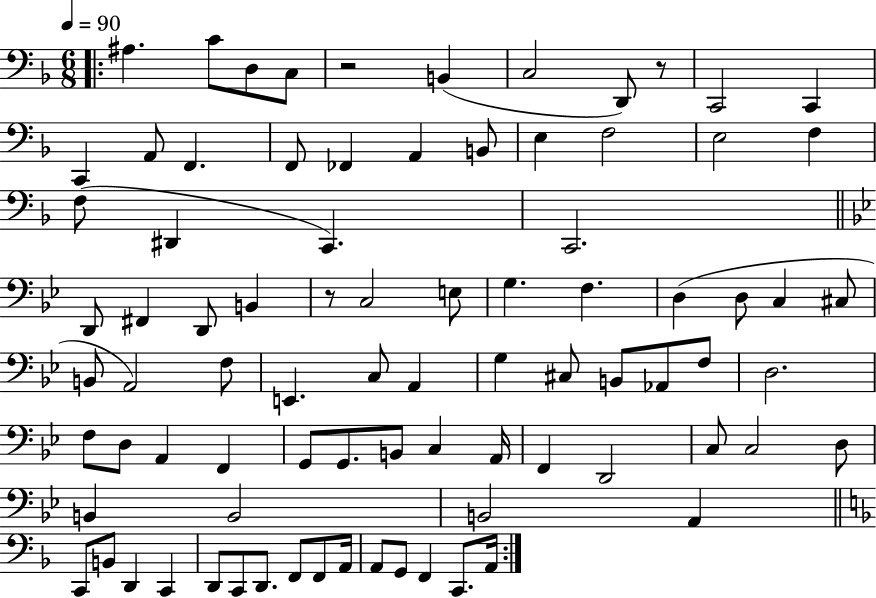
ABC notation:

X:1
T:
M:6/8
L:1/8
Q:1/4=90
K:F clef=bass
|: ^A,3 C D, C, | z4 (=B,,2 | C,4 D,,) z | C,,4 C,,2 |
C,,2 A,, F,,3 | F,, _F,,2 A,,2 =B,, | E,2 F,4 | E,4 F,2 |
(F, ^D,,2 C,,3) | C,,6 ||
K:Bb clef=bass
D,, ^F,,2 D,, =B,,2 | z C,4 =E, | G,3 F,3 | (D,2 D, C,2 ^C, |
=B,, A,,4) F, | =E,,3 C, A,,2 | G,2 ^C, =B,, _A,, F, | D,6 |
F, D, A,,2 F,,2 | G,, G,,3/2 =B,, C,2 A,,/2 | F,,2 D,,4 | C, C,4 D, |
=B,,2 =B,,4 | =B,,4 A,,2 ||
K:F clef=bass
C,, =B,, D,,2 C,,2 | D,, C,, D,,3/2 F,, F,, A,,/2 | A,, G,, F,,2 C,,3/2 A,,/2 :|